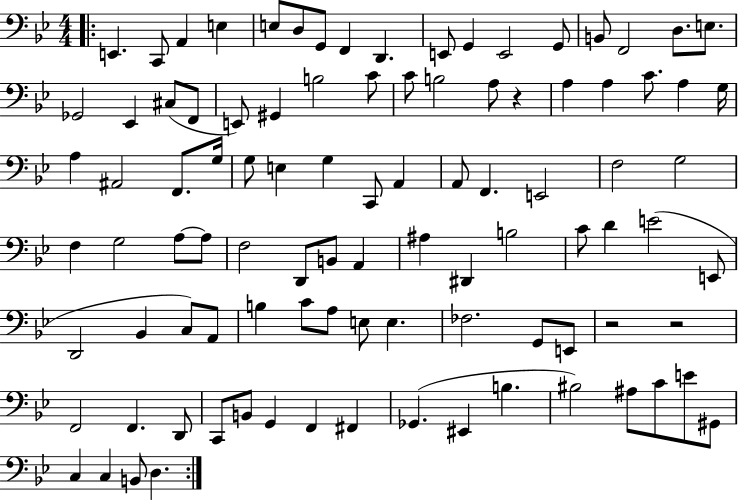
X:1
T:
M:4/4
L:1/8
K:Bb clef=bass
|: =E,,3 C,, A,,2 =E,2 | =E, D, G,, F,,2 D,,3 | =E,, G,,2 =E,,4 G,, | =B,, F,,4 D,3/2 =E,3/2 |
_G,,4 E,,2 (^C, F,, | =E,,) ^G,,2 =B,4 C | C =B,4 A, z2 | A,2 A,2 C3/2 A,2 G,/2 |
A,2 ^A,,4 F,,3/2 G,/2 | G, =E,2 G,2 C,, A,,2 | A,, F,,3 =E,,4 | F,4 G,4 |
F,2 G,4 A,- A, | F,4 D,, =B,, A,,2 | ^A,2 ^D,,2 =B,4 | C D2 (=E4 =E,, |
D,,4 B,,2 C,) A,, | =B,2 C A, =E, =E,3 | _F,6 G,, =E,, | z4 z4 |
F,,4 F,,3 D,, | C,, =B,, G,,2 F,,2 ^F,,2 | (_G,,3 ^E,,2 =B,3 | ^B,4) ^A, C =E ^G,, |
C,2 C,2 =B,, D,3 :|